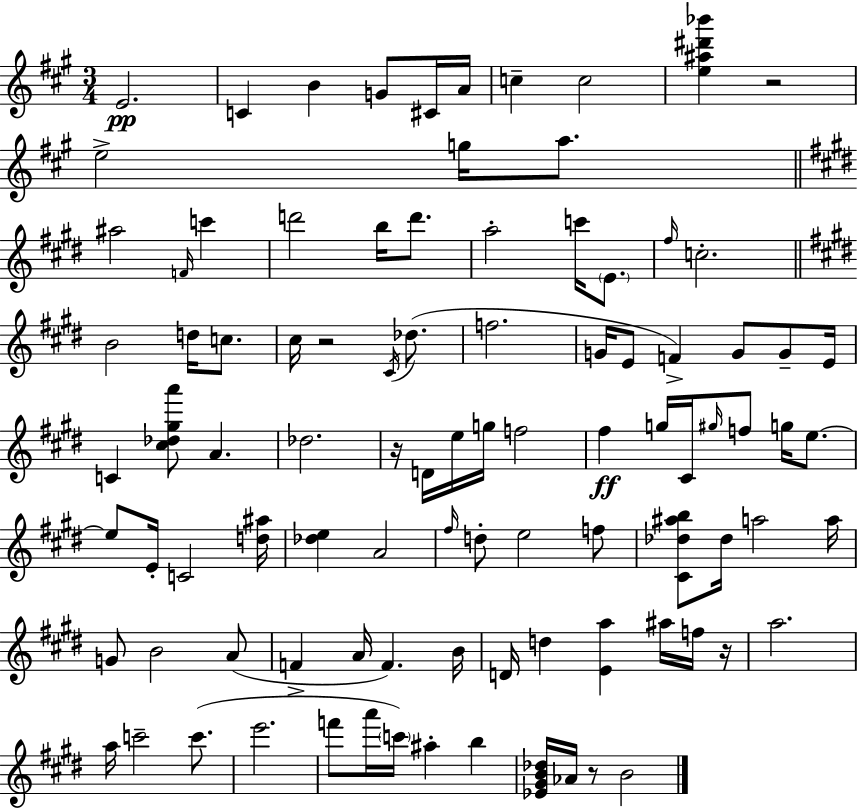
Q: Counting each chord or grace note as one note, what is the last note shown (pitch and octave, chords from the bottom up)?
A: B4